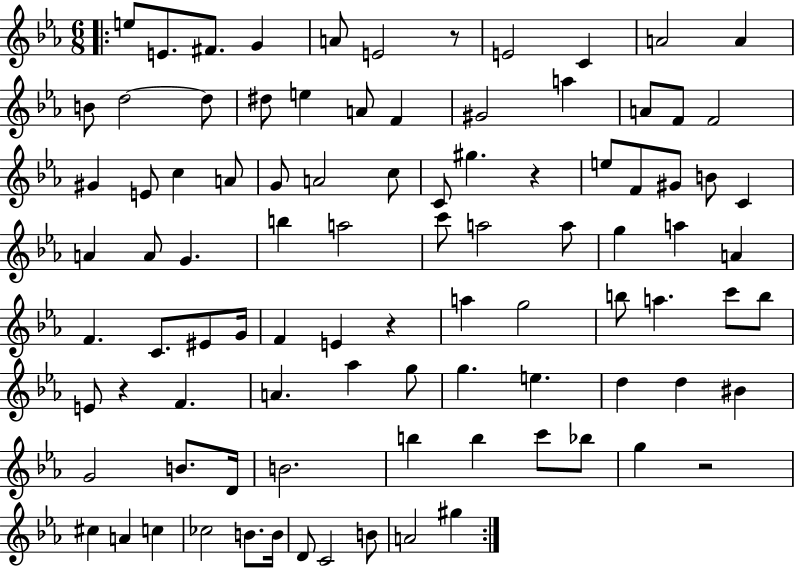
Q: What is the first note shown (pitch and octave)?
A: E5